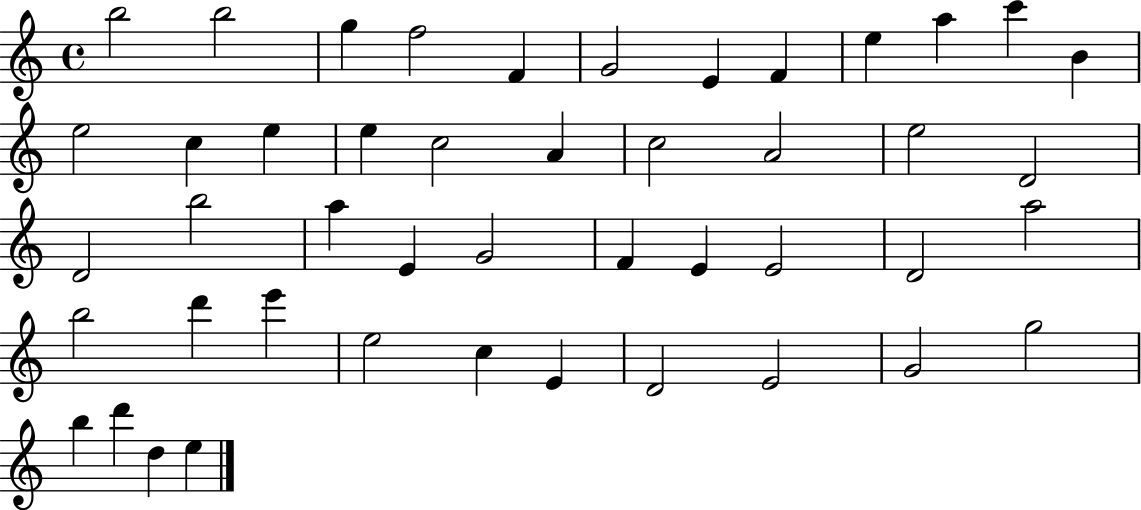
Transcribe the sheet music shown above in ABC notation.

X:1
T:
M:C
L:1/8
K:C
b4 b4 | g2 f4 F2 | G4 E2 F2 | e2 a2 c'2 B2 |
e4 c2 e2 | e2 c4 A2 | c4 A4 | e4 D4 |
D4 b4 | a2 E2 G4 | F2 E2 E4 | D4 a4 |
b4 d'2 e'2 | e4 c2 E2 | D4 E4 | G4 g4 |
b2 d'2 d2 e2 |]